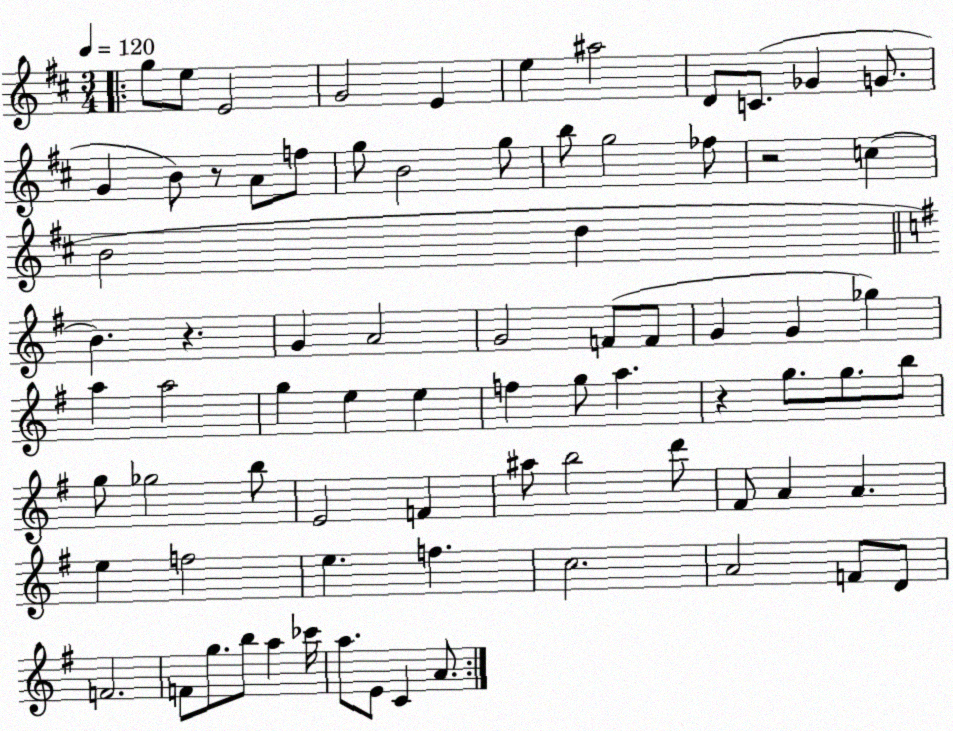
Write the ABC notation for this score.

X:1
T:
M:3/4
L:1/8
Q:1/4=120
K:D
|: g e E4 | G4 E2 | e2 ^a4 | D (=C3/2 _G2 =G3/2 |
G2 B) z A =f | g B4 g | b g4 _f | z4 (=c2 |
B4 d2 ||
K:G
B3) z3 | G2 A4 | G4 (=F =F | G2 G2 _g2) |
a2 a4 | g2 e2 e2 | =f2 g a3 | z2 g3/2 g3/2 b |
g _g4 b | E4 =F2 | ^a b4 d' | F A2 A3 |
e2 =f4 | e3 =f3 | c6 | A4 =F D |
=F6 | =F g3/2 b a2 _c'/2 | a3/2 E C2 A3/2 :|